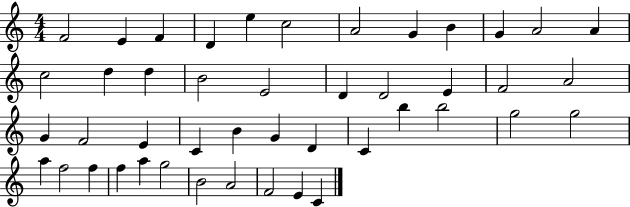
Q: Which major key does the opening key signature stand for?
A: C major